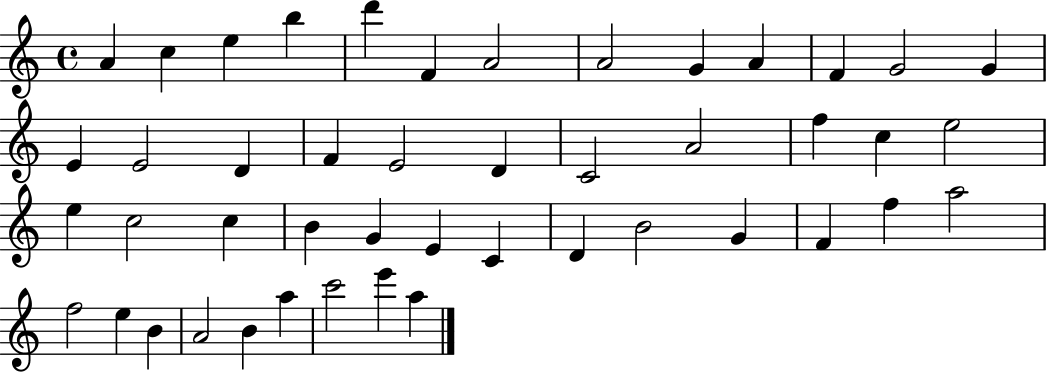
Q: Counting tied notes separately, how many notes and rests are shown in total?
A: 46